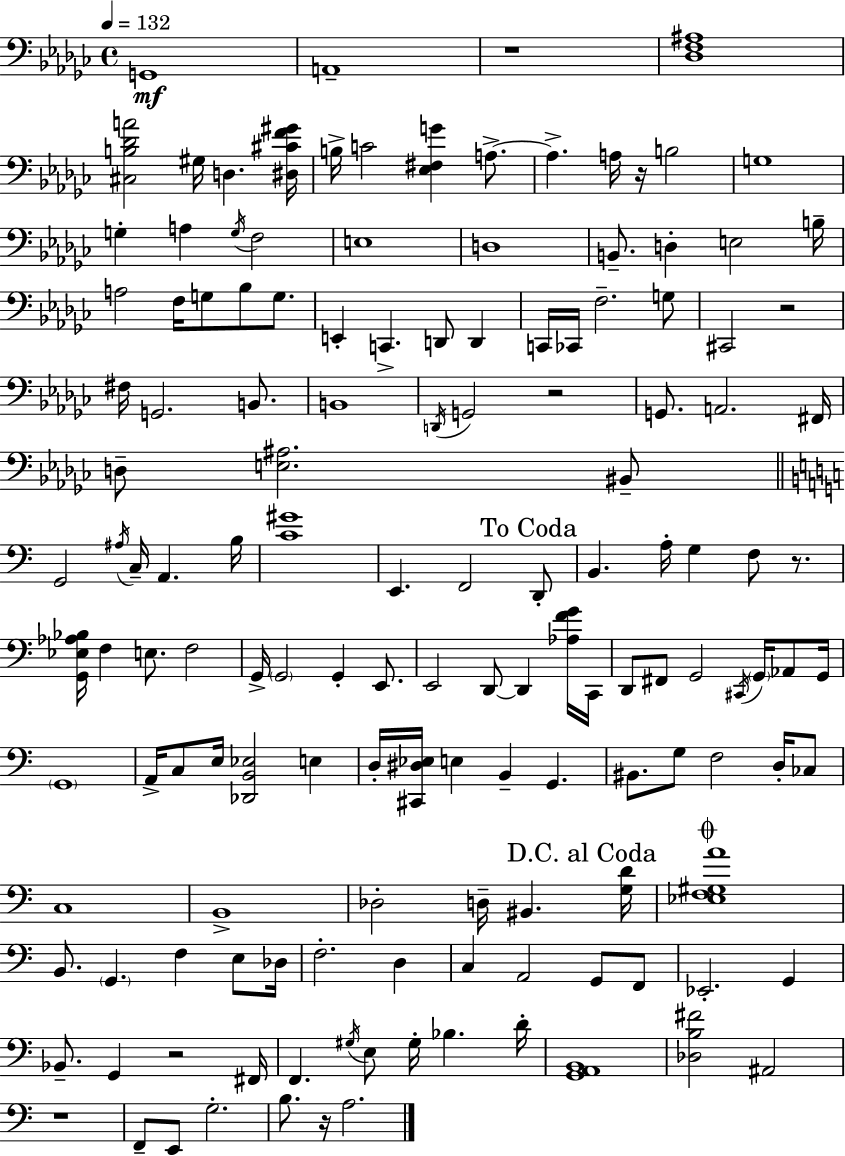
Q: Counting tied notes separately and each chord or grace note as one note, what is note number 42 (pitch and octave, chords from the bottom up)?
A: B2